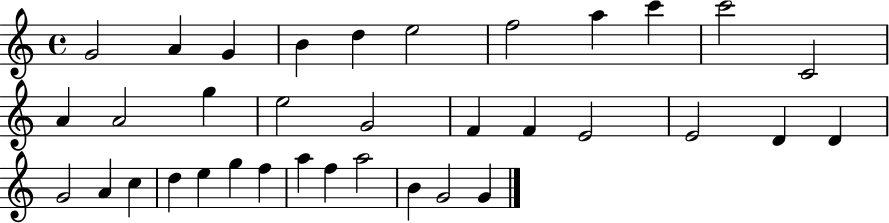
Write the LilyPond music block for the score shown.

{
  \clef treble
  \time 4/4
  \defaultTimeSignature
  \key c \major
  g'2 a'4 g'4 | b'4 d''4 e''2 | f''2 a''4 c'''4 | c'''2 c'2 | \break a'4 a'2 g''4 | e''2 g'2 | f'4 f'4 e'2 | e'2 d'4 d'4 | \break g'2 a'4 c''4 | d''4 e''4 g''4 f''4 | a''4 f''4 a''2 | b'4 g'2 g'4 | \break \bar "|."
}